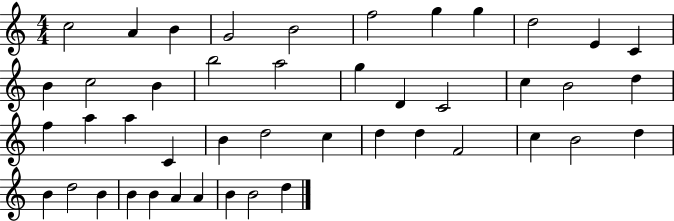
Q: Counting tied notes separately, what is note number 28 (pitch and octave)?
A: D5